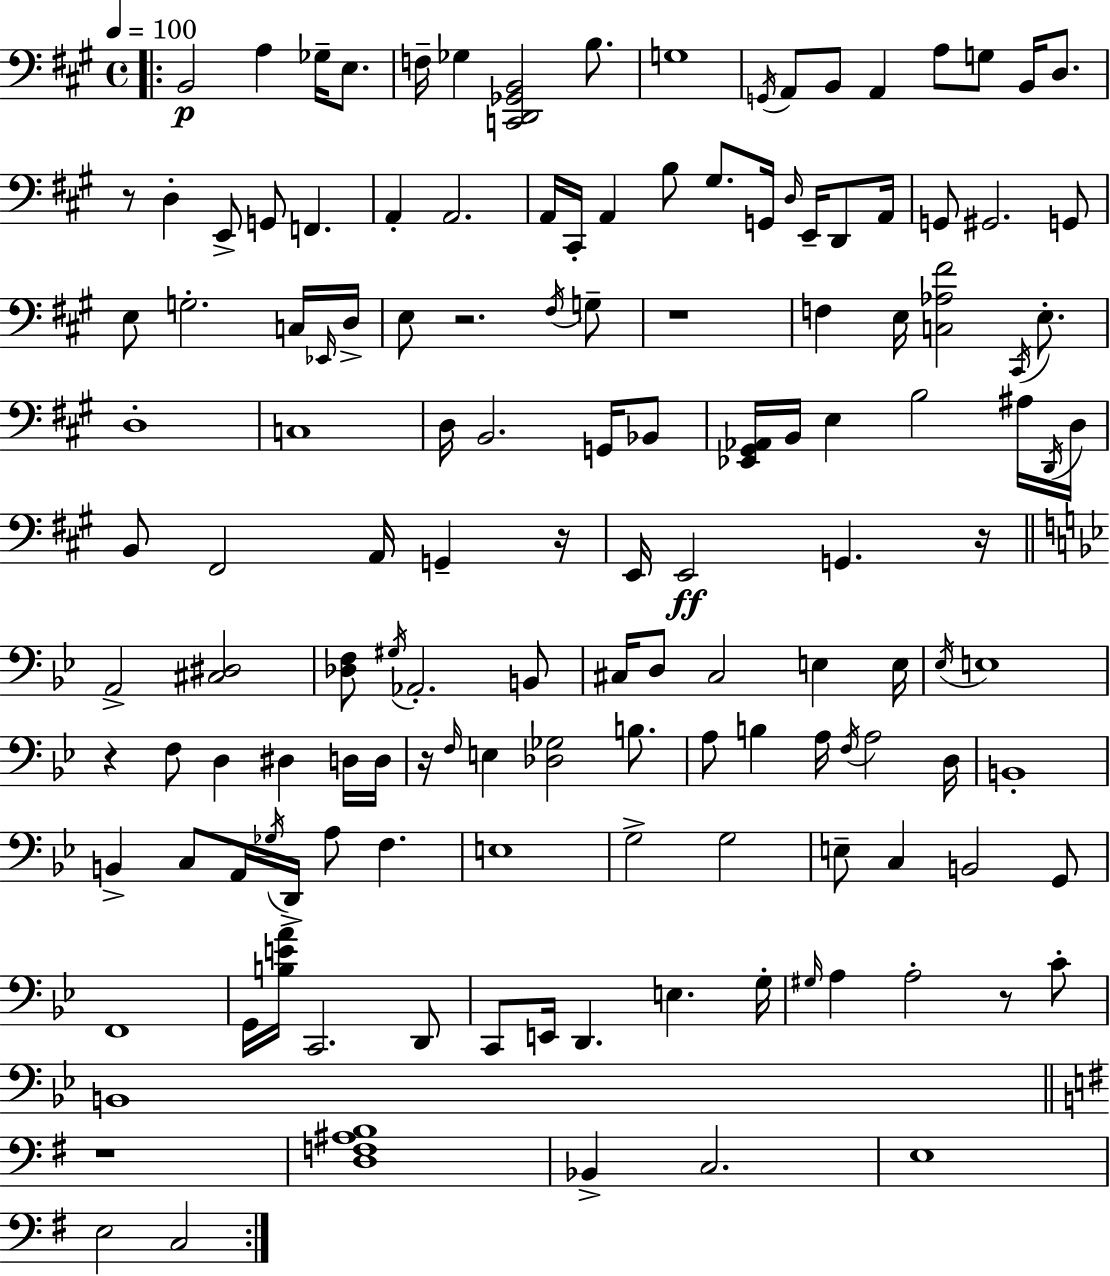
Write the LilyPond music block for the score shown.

{
  \clef bass
  \time 4/4
  \defaultTimeSignature
  \key a \major
  \tempo 4 = 100
  \repeat volta 2 { \bar ".|:" b,2\p a4 ges16-- e8. | f16-- ges4 <c, d, ges, b,>2 b8. | g1 | \acciaccatura { g,16 } a,8 b,8 a,4 a8 g8 b,16 d8. | \break r8 d4-. e,8-> g,8 f,4. | a,4-. a,2. | a,16 cis,16-. a,4 b8 gis8. g,16 \grace { d16 } e,16-- d,8 a,16 | g,8 gis,2. g,8 | \break e8 g2.-. c16 \grace { ees,16 } d16-> | e8 r2. \acciaccatura { fis16 } g8-- | r1 | f4 e16 <c aes fis'>2 \acciaccatura { cis,16 } e8.-. | \break d1-. | c1 | d16 b,2. g,16 bes,8 | <ees, gis, aes,>16 b,16 e4 b2 ais16 \acciaccatura { d,16 } d16 | \break b,8 fis,2 a,16 g,4-- r16 | e,16 e,2\ff g,4. r16 | \bar "||" \break \key bes \major a,2-> <cis dis>2 | <des f>8 \acciaccatura { gis16 } aes,2.-. b,8 | cis16 d8 cis2 e4 e16 | \acciaccatura { ees16 } e1 | \break r4 f8 d4 dis4 d16 d16 | r16 \grace { f16 } e4 <des ges>2 b8. | a8 b4 a16 \acciaccatura { f16 } a2 d16 | b,1-. | \break b,4-> c8 a,16 \acciaccatura { ges16 } d,16-> a8 f4. | e1 | g2-> g2 | e8-- c4 b,2 g,8 | \break f,1 | g,16 <b e' a'>16 c,2. d,8 | c,8 e,16 d,4. e4. g16-. | \grace { gis16 } a4 a2-. r8 c'8-. | \break b,1 | \bar "||" \break \key e \minor r1 | <d f ais b>1 | bes,4-> c2. | e1 | \break e2 c2 | }
}